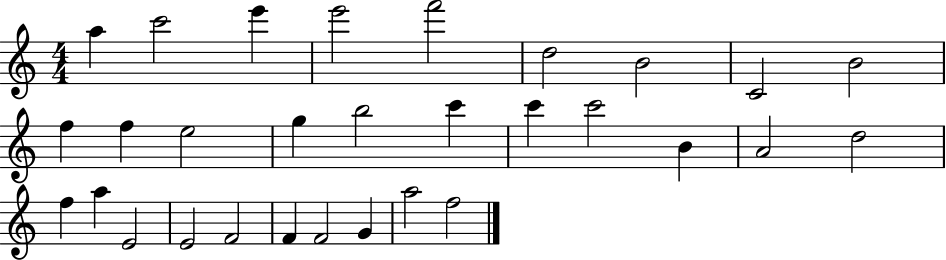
{
  \clef treble
  \numericTimeSignature
  \time 4/4
  \key c \major
  a''4 c'''2 e'''4 | e'''2 f'''2 | d''2 b'2 | c'2 b'2 | \break f''4 f''4 e''2 | g''4 b''2 c'''4 | c'''4 c'''2 b'4 | a'2 d''2 | \break f''4 a''4 e'2 | e'2 f'2 | f'4 f'2 g'4 | a''2 f''2 | \break \bar "|."
}